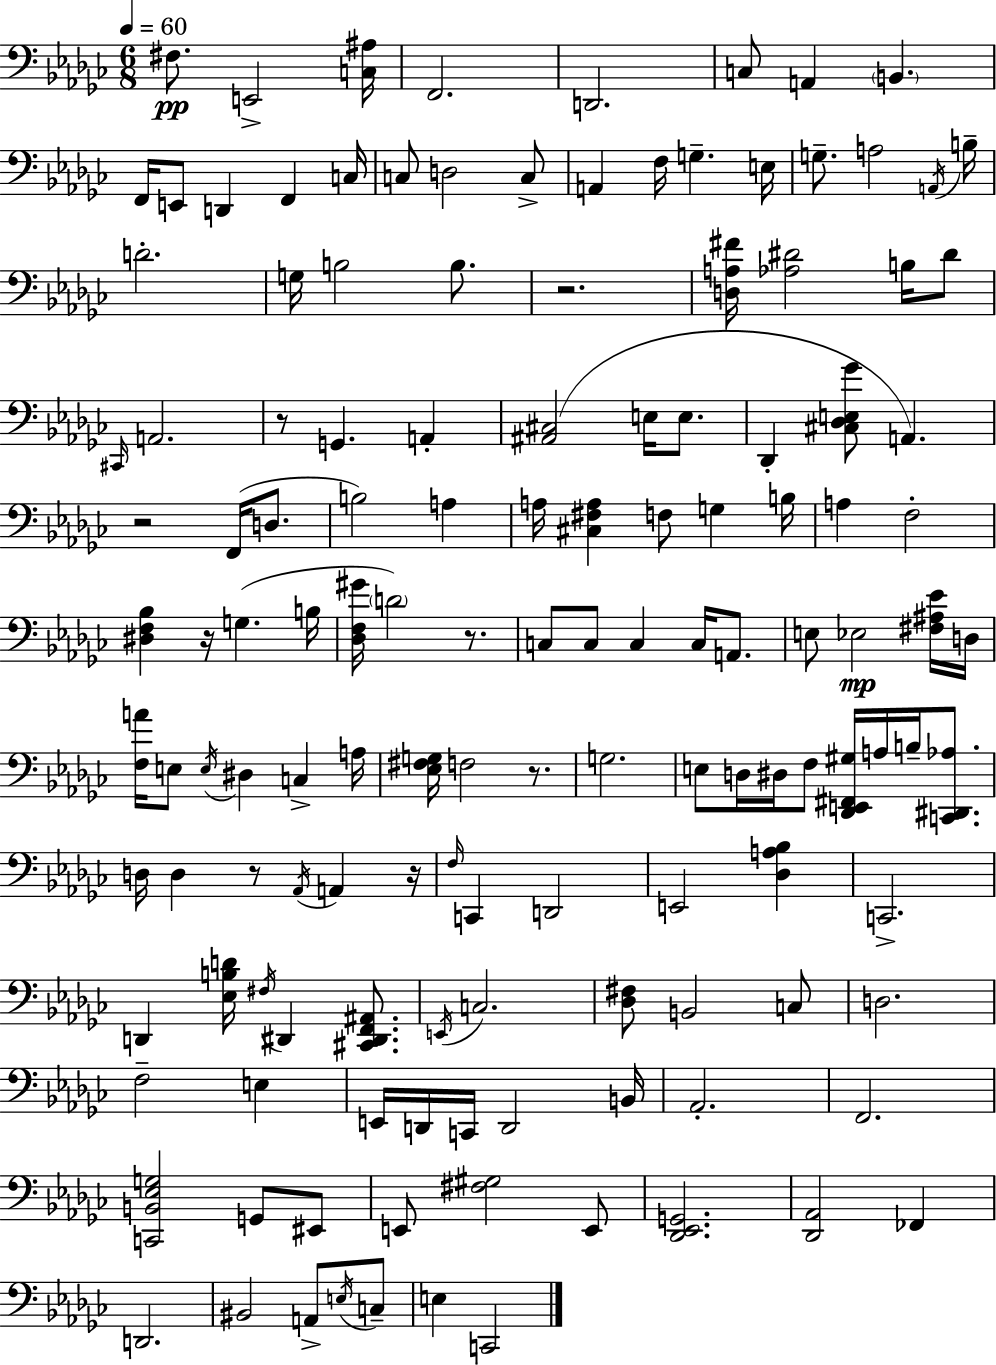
F#3/e. E2/h [C3,A#3]/s F2/h. D2/h. C3/e A2/q B2/q. F2/s E2/e D2/q F2/q C3/s C3/e D3/h C3/e A2/q F3/s G3/q. E3/s G3/e. A3/h {A2/s} B3/s D4/h. G3/s B3/h B3/e. R/h. [D3,A3,F#4]/s [Ab3,D#4]/h B3/s D#4/e {C#2/s} A2/h. R/e G2/q. A2/q [A#2,C#3]/h E3/s E3/e. Db2/q [C#3,Db3,E3,Gb4]/e A2/q. R/h F2/s D3/e. B3/h A3/q A3/s [C#3,F#3,A3]/q F3/e G3/q B3/s A3/q F3/h [D#3,F3,Bb3]/q R/s G3/q. B3/s [Db3,F3,G#4]/s D4/h R/e. C3/e C3/e C3/q C3/s A2/e. E3/e Eb3/h [F#3,A#3,Eb4]/s D3/s [F3,A4]/s E3/e {E3/s} D#3/q C3/q A3/s [Eb3,F#3,G3]/s F3/h R/e. G3/h. E3/e D3/s D#3/s F3/e [Db2,E2,F#2,G#3]/s A3/s B3/s [C2,D#2,Ab3]/e. D3/s D3/q R/e {Ab2/s} A2/q R/s {F3/s} C2/q D2/h E2/h [Db3,A3,Bb3]/q C2/h. D2/q [Eb3,B3,D4]/s {F#3/s} D#2/q [C#2,D#2,F2,A#2]/e. {E2/s} C3/h. [Db3,F#3]/e B2/h C3/e D3/h. F3/h E3/q E2/s D2/s C2/s D2/h B2/s Ab2/h. F2/h. [C2,B2,Eb3,G3]/h G2/e E#2/e E2/e [F#3,G#3]/h E2/e [Db2,Eb2,G2]/h. [Db2,Ab2]/h Fb2/q D2/h. B#2/h A2/e {E3/s} C3/e E3/q C2/h